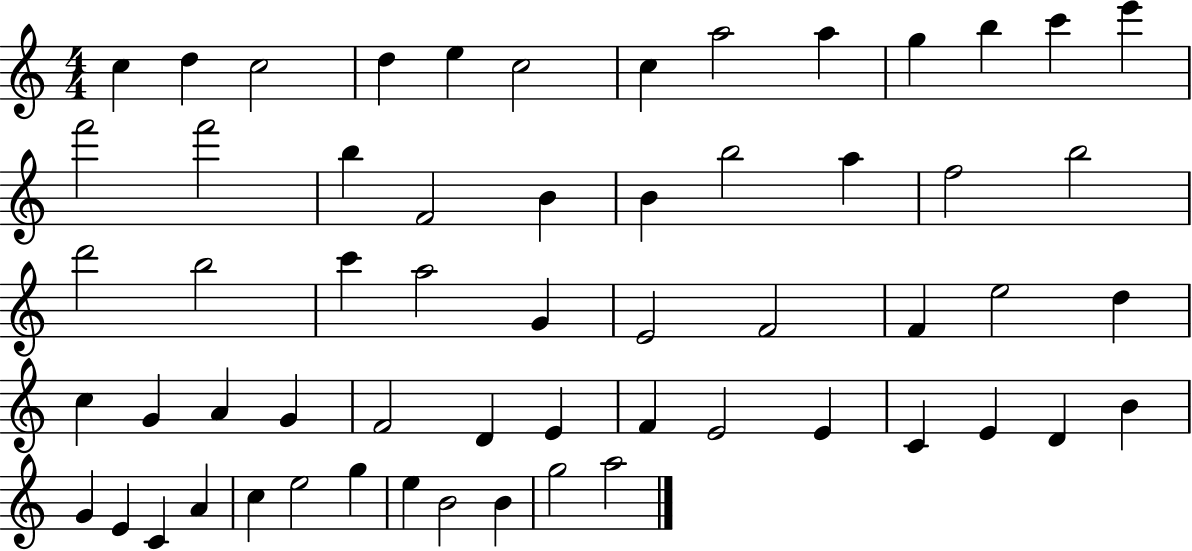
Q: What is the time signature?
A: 4/4